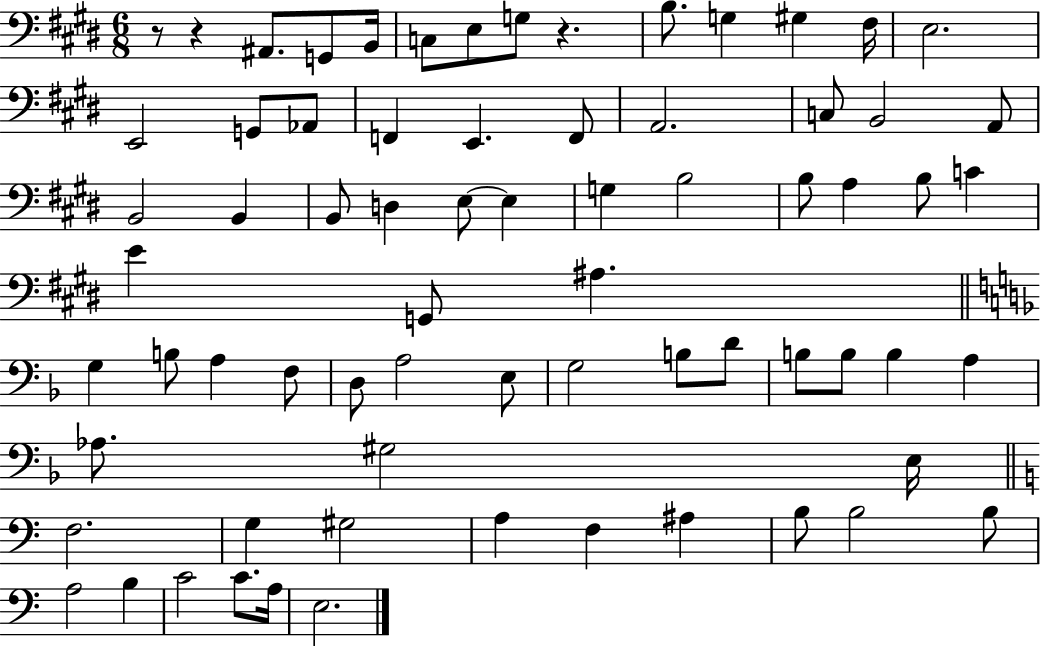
X:1
T:
M:6/8
L:1/8
K:E clef=bass
z z2 ^A,,3/2 =G,, B,,/2 | =C, E, =G, z3 | B,3/2 =G,2 ^G,2 F,/2 | E,6 |
E,,4 =G,, _A,, | =F,,2 E,,3 =F,, | A,,6 | =C, B,,4 A,, |
B,,4 B,,2 | B,, =D,2 E,- E,2 | =G,2 B,4 | B, A,2 B, =C2 |
E2 =G,, ^A,3 ||
K:Dm clef=bass
G,2 =B, A,2 F, | D, A,4 E, | G,4 =B, D | =B, =B, =B,2 A,2 |
_A,3/2 ^G,4 E,/2 ||
K:C clef=bass
F,6 | G,2 ^G,4 | A,2 F,2 ^A,2 | B, B,4 B, |
A,4 B,2 | C4 C3/2 A,/2 | E,6 |]